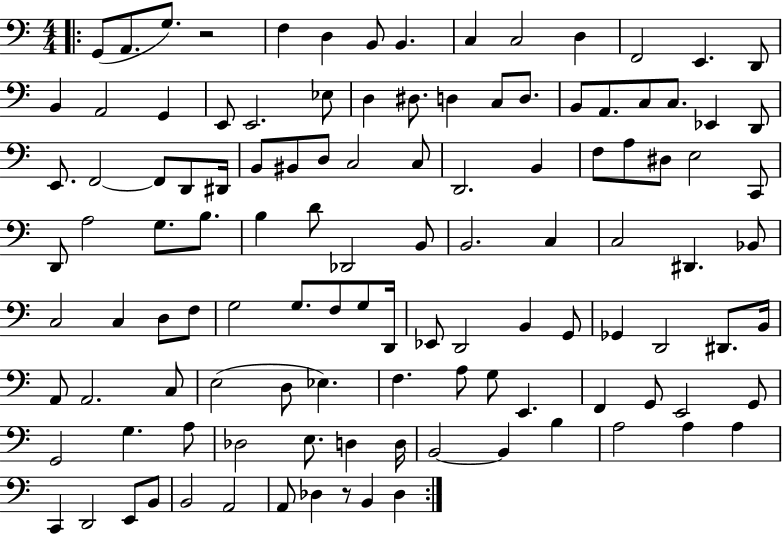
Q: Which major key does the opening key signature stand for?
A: C major